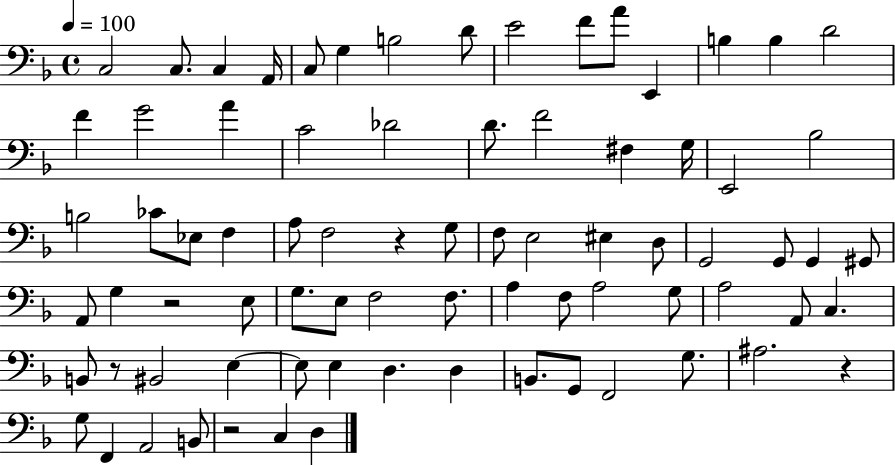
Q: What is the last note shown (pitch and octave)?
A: D3